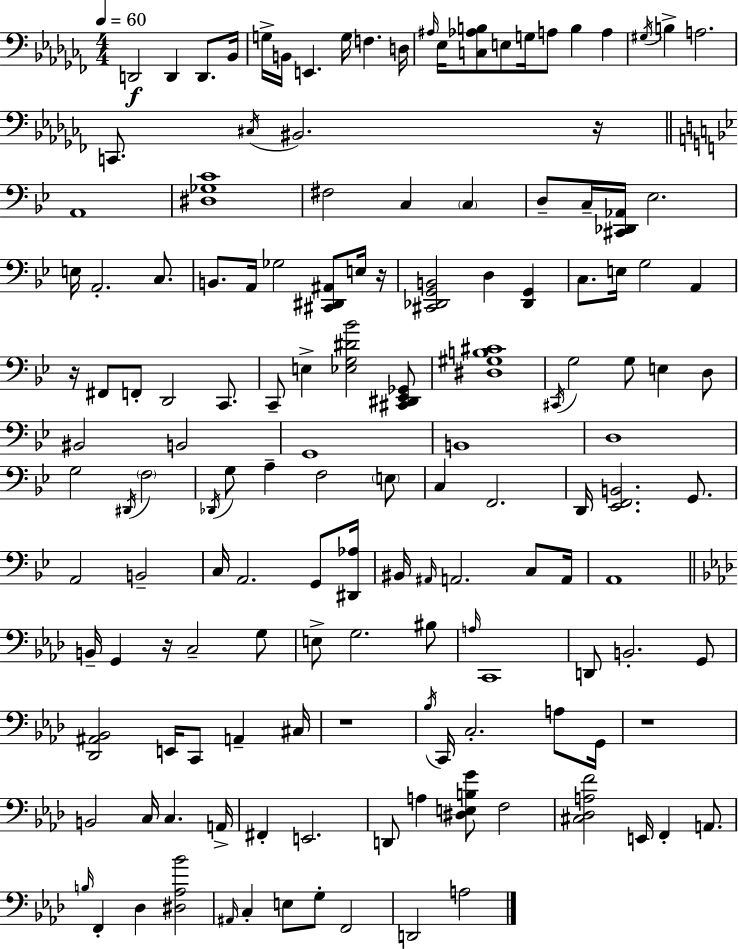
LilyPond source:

{
  \clef bass
  \numericTimeSignature
  \time 4/4
  \key aes \minor
  \tempo 4 = 60
  d,2\f d,4 d,8. bes,16 | g16-> b,16 e,4. g16 f4. d16 | \grace { ais16 } ees16 <c aes b>8 e8 g16 a8 b4 a4 | \acciaccatura { gis16 } b4-> a2. | \break c,8. \acciaccatura { cis16 } bis,2. r16 | \bar "||" \break \key bes \major a,1 | <dis ges c'>1 | fis2 c4 \parenthesize c4 | d8-- c16-- <cis, des, aes,>16 ees2. | \break e16 a,2.-. c8. | b,8. a,16 ges2 <cis, dis, ais,>8 e16 r16 | <cis, des, g, b,>2 d4 <des, g,>4 | c8. e16 g2 a,4 | \break r16 fis,8 f,8-. d,2 c,8. | c,8-- e4-> <ees g dis' bes'>2 <cis, dis, ees, ges,>8 | <dis gis b cis'>1 | \acciaccatura { cis,16 } g2 g8 e4 d8 | \break bis,2 b,2 | g,1 | b,1 | d1 | \break g2 \acciaccatura { dis,16 } \parenthesize f2 | \acciaccatura { des,16 } g8 a4-- f2 \parenthesize e8 | c4 f,2. | d,16 <ees, f, b,>2. g,8. | \break a,2 b,2-- | c16 a,2. g,8 <dis, aes>16 | bis,16 \grace { ais,16 } a,2. c8 a,16 | a,1 | \break \bar "||" \break \key f \minor b,16-- g,4 r16 c2-- g8 | e8-> g2. bis8 | \grace { a16 } c,1 | d,8 b,2.-. g,8 | \break <des, ais, bes,>2 e,16 c,8 a,4-- cis16 | r1 | \acciaccatura { bes16 } c,16 c2.-. a8 g,16 | r1 | \break b,2 c16 c4. a,16-> | fis,4-. e,2. | d,8 a4 <dis e b g'>8 f2 | <cis des a f'>2 e,16 f,4-. a,8. | \break \grace { b16 } f,4-. des4 <dis aes bes'>2 | \grace { ais,16 } c4-. e8 g8-. f,2 | d,2 a2 | \bar "|."
}